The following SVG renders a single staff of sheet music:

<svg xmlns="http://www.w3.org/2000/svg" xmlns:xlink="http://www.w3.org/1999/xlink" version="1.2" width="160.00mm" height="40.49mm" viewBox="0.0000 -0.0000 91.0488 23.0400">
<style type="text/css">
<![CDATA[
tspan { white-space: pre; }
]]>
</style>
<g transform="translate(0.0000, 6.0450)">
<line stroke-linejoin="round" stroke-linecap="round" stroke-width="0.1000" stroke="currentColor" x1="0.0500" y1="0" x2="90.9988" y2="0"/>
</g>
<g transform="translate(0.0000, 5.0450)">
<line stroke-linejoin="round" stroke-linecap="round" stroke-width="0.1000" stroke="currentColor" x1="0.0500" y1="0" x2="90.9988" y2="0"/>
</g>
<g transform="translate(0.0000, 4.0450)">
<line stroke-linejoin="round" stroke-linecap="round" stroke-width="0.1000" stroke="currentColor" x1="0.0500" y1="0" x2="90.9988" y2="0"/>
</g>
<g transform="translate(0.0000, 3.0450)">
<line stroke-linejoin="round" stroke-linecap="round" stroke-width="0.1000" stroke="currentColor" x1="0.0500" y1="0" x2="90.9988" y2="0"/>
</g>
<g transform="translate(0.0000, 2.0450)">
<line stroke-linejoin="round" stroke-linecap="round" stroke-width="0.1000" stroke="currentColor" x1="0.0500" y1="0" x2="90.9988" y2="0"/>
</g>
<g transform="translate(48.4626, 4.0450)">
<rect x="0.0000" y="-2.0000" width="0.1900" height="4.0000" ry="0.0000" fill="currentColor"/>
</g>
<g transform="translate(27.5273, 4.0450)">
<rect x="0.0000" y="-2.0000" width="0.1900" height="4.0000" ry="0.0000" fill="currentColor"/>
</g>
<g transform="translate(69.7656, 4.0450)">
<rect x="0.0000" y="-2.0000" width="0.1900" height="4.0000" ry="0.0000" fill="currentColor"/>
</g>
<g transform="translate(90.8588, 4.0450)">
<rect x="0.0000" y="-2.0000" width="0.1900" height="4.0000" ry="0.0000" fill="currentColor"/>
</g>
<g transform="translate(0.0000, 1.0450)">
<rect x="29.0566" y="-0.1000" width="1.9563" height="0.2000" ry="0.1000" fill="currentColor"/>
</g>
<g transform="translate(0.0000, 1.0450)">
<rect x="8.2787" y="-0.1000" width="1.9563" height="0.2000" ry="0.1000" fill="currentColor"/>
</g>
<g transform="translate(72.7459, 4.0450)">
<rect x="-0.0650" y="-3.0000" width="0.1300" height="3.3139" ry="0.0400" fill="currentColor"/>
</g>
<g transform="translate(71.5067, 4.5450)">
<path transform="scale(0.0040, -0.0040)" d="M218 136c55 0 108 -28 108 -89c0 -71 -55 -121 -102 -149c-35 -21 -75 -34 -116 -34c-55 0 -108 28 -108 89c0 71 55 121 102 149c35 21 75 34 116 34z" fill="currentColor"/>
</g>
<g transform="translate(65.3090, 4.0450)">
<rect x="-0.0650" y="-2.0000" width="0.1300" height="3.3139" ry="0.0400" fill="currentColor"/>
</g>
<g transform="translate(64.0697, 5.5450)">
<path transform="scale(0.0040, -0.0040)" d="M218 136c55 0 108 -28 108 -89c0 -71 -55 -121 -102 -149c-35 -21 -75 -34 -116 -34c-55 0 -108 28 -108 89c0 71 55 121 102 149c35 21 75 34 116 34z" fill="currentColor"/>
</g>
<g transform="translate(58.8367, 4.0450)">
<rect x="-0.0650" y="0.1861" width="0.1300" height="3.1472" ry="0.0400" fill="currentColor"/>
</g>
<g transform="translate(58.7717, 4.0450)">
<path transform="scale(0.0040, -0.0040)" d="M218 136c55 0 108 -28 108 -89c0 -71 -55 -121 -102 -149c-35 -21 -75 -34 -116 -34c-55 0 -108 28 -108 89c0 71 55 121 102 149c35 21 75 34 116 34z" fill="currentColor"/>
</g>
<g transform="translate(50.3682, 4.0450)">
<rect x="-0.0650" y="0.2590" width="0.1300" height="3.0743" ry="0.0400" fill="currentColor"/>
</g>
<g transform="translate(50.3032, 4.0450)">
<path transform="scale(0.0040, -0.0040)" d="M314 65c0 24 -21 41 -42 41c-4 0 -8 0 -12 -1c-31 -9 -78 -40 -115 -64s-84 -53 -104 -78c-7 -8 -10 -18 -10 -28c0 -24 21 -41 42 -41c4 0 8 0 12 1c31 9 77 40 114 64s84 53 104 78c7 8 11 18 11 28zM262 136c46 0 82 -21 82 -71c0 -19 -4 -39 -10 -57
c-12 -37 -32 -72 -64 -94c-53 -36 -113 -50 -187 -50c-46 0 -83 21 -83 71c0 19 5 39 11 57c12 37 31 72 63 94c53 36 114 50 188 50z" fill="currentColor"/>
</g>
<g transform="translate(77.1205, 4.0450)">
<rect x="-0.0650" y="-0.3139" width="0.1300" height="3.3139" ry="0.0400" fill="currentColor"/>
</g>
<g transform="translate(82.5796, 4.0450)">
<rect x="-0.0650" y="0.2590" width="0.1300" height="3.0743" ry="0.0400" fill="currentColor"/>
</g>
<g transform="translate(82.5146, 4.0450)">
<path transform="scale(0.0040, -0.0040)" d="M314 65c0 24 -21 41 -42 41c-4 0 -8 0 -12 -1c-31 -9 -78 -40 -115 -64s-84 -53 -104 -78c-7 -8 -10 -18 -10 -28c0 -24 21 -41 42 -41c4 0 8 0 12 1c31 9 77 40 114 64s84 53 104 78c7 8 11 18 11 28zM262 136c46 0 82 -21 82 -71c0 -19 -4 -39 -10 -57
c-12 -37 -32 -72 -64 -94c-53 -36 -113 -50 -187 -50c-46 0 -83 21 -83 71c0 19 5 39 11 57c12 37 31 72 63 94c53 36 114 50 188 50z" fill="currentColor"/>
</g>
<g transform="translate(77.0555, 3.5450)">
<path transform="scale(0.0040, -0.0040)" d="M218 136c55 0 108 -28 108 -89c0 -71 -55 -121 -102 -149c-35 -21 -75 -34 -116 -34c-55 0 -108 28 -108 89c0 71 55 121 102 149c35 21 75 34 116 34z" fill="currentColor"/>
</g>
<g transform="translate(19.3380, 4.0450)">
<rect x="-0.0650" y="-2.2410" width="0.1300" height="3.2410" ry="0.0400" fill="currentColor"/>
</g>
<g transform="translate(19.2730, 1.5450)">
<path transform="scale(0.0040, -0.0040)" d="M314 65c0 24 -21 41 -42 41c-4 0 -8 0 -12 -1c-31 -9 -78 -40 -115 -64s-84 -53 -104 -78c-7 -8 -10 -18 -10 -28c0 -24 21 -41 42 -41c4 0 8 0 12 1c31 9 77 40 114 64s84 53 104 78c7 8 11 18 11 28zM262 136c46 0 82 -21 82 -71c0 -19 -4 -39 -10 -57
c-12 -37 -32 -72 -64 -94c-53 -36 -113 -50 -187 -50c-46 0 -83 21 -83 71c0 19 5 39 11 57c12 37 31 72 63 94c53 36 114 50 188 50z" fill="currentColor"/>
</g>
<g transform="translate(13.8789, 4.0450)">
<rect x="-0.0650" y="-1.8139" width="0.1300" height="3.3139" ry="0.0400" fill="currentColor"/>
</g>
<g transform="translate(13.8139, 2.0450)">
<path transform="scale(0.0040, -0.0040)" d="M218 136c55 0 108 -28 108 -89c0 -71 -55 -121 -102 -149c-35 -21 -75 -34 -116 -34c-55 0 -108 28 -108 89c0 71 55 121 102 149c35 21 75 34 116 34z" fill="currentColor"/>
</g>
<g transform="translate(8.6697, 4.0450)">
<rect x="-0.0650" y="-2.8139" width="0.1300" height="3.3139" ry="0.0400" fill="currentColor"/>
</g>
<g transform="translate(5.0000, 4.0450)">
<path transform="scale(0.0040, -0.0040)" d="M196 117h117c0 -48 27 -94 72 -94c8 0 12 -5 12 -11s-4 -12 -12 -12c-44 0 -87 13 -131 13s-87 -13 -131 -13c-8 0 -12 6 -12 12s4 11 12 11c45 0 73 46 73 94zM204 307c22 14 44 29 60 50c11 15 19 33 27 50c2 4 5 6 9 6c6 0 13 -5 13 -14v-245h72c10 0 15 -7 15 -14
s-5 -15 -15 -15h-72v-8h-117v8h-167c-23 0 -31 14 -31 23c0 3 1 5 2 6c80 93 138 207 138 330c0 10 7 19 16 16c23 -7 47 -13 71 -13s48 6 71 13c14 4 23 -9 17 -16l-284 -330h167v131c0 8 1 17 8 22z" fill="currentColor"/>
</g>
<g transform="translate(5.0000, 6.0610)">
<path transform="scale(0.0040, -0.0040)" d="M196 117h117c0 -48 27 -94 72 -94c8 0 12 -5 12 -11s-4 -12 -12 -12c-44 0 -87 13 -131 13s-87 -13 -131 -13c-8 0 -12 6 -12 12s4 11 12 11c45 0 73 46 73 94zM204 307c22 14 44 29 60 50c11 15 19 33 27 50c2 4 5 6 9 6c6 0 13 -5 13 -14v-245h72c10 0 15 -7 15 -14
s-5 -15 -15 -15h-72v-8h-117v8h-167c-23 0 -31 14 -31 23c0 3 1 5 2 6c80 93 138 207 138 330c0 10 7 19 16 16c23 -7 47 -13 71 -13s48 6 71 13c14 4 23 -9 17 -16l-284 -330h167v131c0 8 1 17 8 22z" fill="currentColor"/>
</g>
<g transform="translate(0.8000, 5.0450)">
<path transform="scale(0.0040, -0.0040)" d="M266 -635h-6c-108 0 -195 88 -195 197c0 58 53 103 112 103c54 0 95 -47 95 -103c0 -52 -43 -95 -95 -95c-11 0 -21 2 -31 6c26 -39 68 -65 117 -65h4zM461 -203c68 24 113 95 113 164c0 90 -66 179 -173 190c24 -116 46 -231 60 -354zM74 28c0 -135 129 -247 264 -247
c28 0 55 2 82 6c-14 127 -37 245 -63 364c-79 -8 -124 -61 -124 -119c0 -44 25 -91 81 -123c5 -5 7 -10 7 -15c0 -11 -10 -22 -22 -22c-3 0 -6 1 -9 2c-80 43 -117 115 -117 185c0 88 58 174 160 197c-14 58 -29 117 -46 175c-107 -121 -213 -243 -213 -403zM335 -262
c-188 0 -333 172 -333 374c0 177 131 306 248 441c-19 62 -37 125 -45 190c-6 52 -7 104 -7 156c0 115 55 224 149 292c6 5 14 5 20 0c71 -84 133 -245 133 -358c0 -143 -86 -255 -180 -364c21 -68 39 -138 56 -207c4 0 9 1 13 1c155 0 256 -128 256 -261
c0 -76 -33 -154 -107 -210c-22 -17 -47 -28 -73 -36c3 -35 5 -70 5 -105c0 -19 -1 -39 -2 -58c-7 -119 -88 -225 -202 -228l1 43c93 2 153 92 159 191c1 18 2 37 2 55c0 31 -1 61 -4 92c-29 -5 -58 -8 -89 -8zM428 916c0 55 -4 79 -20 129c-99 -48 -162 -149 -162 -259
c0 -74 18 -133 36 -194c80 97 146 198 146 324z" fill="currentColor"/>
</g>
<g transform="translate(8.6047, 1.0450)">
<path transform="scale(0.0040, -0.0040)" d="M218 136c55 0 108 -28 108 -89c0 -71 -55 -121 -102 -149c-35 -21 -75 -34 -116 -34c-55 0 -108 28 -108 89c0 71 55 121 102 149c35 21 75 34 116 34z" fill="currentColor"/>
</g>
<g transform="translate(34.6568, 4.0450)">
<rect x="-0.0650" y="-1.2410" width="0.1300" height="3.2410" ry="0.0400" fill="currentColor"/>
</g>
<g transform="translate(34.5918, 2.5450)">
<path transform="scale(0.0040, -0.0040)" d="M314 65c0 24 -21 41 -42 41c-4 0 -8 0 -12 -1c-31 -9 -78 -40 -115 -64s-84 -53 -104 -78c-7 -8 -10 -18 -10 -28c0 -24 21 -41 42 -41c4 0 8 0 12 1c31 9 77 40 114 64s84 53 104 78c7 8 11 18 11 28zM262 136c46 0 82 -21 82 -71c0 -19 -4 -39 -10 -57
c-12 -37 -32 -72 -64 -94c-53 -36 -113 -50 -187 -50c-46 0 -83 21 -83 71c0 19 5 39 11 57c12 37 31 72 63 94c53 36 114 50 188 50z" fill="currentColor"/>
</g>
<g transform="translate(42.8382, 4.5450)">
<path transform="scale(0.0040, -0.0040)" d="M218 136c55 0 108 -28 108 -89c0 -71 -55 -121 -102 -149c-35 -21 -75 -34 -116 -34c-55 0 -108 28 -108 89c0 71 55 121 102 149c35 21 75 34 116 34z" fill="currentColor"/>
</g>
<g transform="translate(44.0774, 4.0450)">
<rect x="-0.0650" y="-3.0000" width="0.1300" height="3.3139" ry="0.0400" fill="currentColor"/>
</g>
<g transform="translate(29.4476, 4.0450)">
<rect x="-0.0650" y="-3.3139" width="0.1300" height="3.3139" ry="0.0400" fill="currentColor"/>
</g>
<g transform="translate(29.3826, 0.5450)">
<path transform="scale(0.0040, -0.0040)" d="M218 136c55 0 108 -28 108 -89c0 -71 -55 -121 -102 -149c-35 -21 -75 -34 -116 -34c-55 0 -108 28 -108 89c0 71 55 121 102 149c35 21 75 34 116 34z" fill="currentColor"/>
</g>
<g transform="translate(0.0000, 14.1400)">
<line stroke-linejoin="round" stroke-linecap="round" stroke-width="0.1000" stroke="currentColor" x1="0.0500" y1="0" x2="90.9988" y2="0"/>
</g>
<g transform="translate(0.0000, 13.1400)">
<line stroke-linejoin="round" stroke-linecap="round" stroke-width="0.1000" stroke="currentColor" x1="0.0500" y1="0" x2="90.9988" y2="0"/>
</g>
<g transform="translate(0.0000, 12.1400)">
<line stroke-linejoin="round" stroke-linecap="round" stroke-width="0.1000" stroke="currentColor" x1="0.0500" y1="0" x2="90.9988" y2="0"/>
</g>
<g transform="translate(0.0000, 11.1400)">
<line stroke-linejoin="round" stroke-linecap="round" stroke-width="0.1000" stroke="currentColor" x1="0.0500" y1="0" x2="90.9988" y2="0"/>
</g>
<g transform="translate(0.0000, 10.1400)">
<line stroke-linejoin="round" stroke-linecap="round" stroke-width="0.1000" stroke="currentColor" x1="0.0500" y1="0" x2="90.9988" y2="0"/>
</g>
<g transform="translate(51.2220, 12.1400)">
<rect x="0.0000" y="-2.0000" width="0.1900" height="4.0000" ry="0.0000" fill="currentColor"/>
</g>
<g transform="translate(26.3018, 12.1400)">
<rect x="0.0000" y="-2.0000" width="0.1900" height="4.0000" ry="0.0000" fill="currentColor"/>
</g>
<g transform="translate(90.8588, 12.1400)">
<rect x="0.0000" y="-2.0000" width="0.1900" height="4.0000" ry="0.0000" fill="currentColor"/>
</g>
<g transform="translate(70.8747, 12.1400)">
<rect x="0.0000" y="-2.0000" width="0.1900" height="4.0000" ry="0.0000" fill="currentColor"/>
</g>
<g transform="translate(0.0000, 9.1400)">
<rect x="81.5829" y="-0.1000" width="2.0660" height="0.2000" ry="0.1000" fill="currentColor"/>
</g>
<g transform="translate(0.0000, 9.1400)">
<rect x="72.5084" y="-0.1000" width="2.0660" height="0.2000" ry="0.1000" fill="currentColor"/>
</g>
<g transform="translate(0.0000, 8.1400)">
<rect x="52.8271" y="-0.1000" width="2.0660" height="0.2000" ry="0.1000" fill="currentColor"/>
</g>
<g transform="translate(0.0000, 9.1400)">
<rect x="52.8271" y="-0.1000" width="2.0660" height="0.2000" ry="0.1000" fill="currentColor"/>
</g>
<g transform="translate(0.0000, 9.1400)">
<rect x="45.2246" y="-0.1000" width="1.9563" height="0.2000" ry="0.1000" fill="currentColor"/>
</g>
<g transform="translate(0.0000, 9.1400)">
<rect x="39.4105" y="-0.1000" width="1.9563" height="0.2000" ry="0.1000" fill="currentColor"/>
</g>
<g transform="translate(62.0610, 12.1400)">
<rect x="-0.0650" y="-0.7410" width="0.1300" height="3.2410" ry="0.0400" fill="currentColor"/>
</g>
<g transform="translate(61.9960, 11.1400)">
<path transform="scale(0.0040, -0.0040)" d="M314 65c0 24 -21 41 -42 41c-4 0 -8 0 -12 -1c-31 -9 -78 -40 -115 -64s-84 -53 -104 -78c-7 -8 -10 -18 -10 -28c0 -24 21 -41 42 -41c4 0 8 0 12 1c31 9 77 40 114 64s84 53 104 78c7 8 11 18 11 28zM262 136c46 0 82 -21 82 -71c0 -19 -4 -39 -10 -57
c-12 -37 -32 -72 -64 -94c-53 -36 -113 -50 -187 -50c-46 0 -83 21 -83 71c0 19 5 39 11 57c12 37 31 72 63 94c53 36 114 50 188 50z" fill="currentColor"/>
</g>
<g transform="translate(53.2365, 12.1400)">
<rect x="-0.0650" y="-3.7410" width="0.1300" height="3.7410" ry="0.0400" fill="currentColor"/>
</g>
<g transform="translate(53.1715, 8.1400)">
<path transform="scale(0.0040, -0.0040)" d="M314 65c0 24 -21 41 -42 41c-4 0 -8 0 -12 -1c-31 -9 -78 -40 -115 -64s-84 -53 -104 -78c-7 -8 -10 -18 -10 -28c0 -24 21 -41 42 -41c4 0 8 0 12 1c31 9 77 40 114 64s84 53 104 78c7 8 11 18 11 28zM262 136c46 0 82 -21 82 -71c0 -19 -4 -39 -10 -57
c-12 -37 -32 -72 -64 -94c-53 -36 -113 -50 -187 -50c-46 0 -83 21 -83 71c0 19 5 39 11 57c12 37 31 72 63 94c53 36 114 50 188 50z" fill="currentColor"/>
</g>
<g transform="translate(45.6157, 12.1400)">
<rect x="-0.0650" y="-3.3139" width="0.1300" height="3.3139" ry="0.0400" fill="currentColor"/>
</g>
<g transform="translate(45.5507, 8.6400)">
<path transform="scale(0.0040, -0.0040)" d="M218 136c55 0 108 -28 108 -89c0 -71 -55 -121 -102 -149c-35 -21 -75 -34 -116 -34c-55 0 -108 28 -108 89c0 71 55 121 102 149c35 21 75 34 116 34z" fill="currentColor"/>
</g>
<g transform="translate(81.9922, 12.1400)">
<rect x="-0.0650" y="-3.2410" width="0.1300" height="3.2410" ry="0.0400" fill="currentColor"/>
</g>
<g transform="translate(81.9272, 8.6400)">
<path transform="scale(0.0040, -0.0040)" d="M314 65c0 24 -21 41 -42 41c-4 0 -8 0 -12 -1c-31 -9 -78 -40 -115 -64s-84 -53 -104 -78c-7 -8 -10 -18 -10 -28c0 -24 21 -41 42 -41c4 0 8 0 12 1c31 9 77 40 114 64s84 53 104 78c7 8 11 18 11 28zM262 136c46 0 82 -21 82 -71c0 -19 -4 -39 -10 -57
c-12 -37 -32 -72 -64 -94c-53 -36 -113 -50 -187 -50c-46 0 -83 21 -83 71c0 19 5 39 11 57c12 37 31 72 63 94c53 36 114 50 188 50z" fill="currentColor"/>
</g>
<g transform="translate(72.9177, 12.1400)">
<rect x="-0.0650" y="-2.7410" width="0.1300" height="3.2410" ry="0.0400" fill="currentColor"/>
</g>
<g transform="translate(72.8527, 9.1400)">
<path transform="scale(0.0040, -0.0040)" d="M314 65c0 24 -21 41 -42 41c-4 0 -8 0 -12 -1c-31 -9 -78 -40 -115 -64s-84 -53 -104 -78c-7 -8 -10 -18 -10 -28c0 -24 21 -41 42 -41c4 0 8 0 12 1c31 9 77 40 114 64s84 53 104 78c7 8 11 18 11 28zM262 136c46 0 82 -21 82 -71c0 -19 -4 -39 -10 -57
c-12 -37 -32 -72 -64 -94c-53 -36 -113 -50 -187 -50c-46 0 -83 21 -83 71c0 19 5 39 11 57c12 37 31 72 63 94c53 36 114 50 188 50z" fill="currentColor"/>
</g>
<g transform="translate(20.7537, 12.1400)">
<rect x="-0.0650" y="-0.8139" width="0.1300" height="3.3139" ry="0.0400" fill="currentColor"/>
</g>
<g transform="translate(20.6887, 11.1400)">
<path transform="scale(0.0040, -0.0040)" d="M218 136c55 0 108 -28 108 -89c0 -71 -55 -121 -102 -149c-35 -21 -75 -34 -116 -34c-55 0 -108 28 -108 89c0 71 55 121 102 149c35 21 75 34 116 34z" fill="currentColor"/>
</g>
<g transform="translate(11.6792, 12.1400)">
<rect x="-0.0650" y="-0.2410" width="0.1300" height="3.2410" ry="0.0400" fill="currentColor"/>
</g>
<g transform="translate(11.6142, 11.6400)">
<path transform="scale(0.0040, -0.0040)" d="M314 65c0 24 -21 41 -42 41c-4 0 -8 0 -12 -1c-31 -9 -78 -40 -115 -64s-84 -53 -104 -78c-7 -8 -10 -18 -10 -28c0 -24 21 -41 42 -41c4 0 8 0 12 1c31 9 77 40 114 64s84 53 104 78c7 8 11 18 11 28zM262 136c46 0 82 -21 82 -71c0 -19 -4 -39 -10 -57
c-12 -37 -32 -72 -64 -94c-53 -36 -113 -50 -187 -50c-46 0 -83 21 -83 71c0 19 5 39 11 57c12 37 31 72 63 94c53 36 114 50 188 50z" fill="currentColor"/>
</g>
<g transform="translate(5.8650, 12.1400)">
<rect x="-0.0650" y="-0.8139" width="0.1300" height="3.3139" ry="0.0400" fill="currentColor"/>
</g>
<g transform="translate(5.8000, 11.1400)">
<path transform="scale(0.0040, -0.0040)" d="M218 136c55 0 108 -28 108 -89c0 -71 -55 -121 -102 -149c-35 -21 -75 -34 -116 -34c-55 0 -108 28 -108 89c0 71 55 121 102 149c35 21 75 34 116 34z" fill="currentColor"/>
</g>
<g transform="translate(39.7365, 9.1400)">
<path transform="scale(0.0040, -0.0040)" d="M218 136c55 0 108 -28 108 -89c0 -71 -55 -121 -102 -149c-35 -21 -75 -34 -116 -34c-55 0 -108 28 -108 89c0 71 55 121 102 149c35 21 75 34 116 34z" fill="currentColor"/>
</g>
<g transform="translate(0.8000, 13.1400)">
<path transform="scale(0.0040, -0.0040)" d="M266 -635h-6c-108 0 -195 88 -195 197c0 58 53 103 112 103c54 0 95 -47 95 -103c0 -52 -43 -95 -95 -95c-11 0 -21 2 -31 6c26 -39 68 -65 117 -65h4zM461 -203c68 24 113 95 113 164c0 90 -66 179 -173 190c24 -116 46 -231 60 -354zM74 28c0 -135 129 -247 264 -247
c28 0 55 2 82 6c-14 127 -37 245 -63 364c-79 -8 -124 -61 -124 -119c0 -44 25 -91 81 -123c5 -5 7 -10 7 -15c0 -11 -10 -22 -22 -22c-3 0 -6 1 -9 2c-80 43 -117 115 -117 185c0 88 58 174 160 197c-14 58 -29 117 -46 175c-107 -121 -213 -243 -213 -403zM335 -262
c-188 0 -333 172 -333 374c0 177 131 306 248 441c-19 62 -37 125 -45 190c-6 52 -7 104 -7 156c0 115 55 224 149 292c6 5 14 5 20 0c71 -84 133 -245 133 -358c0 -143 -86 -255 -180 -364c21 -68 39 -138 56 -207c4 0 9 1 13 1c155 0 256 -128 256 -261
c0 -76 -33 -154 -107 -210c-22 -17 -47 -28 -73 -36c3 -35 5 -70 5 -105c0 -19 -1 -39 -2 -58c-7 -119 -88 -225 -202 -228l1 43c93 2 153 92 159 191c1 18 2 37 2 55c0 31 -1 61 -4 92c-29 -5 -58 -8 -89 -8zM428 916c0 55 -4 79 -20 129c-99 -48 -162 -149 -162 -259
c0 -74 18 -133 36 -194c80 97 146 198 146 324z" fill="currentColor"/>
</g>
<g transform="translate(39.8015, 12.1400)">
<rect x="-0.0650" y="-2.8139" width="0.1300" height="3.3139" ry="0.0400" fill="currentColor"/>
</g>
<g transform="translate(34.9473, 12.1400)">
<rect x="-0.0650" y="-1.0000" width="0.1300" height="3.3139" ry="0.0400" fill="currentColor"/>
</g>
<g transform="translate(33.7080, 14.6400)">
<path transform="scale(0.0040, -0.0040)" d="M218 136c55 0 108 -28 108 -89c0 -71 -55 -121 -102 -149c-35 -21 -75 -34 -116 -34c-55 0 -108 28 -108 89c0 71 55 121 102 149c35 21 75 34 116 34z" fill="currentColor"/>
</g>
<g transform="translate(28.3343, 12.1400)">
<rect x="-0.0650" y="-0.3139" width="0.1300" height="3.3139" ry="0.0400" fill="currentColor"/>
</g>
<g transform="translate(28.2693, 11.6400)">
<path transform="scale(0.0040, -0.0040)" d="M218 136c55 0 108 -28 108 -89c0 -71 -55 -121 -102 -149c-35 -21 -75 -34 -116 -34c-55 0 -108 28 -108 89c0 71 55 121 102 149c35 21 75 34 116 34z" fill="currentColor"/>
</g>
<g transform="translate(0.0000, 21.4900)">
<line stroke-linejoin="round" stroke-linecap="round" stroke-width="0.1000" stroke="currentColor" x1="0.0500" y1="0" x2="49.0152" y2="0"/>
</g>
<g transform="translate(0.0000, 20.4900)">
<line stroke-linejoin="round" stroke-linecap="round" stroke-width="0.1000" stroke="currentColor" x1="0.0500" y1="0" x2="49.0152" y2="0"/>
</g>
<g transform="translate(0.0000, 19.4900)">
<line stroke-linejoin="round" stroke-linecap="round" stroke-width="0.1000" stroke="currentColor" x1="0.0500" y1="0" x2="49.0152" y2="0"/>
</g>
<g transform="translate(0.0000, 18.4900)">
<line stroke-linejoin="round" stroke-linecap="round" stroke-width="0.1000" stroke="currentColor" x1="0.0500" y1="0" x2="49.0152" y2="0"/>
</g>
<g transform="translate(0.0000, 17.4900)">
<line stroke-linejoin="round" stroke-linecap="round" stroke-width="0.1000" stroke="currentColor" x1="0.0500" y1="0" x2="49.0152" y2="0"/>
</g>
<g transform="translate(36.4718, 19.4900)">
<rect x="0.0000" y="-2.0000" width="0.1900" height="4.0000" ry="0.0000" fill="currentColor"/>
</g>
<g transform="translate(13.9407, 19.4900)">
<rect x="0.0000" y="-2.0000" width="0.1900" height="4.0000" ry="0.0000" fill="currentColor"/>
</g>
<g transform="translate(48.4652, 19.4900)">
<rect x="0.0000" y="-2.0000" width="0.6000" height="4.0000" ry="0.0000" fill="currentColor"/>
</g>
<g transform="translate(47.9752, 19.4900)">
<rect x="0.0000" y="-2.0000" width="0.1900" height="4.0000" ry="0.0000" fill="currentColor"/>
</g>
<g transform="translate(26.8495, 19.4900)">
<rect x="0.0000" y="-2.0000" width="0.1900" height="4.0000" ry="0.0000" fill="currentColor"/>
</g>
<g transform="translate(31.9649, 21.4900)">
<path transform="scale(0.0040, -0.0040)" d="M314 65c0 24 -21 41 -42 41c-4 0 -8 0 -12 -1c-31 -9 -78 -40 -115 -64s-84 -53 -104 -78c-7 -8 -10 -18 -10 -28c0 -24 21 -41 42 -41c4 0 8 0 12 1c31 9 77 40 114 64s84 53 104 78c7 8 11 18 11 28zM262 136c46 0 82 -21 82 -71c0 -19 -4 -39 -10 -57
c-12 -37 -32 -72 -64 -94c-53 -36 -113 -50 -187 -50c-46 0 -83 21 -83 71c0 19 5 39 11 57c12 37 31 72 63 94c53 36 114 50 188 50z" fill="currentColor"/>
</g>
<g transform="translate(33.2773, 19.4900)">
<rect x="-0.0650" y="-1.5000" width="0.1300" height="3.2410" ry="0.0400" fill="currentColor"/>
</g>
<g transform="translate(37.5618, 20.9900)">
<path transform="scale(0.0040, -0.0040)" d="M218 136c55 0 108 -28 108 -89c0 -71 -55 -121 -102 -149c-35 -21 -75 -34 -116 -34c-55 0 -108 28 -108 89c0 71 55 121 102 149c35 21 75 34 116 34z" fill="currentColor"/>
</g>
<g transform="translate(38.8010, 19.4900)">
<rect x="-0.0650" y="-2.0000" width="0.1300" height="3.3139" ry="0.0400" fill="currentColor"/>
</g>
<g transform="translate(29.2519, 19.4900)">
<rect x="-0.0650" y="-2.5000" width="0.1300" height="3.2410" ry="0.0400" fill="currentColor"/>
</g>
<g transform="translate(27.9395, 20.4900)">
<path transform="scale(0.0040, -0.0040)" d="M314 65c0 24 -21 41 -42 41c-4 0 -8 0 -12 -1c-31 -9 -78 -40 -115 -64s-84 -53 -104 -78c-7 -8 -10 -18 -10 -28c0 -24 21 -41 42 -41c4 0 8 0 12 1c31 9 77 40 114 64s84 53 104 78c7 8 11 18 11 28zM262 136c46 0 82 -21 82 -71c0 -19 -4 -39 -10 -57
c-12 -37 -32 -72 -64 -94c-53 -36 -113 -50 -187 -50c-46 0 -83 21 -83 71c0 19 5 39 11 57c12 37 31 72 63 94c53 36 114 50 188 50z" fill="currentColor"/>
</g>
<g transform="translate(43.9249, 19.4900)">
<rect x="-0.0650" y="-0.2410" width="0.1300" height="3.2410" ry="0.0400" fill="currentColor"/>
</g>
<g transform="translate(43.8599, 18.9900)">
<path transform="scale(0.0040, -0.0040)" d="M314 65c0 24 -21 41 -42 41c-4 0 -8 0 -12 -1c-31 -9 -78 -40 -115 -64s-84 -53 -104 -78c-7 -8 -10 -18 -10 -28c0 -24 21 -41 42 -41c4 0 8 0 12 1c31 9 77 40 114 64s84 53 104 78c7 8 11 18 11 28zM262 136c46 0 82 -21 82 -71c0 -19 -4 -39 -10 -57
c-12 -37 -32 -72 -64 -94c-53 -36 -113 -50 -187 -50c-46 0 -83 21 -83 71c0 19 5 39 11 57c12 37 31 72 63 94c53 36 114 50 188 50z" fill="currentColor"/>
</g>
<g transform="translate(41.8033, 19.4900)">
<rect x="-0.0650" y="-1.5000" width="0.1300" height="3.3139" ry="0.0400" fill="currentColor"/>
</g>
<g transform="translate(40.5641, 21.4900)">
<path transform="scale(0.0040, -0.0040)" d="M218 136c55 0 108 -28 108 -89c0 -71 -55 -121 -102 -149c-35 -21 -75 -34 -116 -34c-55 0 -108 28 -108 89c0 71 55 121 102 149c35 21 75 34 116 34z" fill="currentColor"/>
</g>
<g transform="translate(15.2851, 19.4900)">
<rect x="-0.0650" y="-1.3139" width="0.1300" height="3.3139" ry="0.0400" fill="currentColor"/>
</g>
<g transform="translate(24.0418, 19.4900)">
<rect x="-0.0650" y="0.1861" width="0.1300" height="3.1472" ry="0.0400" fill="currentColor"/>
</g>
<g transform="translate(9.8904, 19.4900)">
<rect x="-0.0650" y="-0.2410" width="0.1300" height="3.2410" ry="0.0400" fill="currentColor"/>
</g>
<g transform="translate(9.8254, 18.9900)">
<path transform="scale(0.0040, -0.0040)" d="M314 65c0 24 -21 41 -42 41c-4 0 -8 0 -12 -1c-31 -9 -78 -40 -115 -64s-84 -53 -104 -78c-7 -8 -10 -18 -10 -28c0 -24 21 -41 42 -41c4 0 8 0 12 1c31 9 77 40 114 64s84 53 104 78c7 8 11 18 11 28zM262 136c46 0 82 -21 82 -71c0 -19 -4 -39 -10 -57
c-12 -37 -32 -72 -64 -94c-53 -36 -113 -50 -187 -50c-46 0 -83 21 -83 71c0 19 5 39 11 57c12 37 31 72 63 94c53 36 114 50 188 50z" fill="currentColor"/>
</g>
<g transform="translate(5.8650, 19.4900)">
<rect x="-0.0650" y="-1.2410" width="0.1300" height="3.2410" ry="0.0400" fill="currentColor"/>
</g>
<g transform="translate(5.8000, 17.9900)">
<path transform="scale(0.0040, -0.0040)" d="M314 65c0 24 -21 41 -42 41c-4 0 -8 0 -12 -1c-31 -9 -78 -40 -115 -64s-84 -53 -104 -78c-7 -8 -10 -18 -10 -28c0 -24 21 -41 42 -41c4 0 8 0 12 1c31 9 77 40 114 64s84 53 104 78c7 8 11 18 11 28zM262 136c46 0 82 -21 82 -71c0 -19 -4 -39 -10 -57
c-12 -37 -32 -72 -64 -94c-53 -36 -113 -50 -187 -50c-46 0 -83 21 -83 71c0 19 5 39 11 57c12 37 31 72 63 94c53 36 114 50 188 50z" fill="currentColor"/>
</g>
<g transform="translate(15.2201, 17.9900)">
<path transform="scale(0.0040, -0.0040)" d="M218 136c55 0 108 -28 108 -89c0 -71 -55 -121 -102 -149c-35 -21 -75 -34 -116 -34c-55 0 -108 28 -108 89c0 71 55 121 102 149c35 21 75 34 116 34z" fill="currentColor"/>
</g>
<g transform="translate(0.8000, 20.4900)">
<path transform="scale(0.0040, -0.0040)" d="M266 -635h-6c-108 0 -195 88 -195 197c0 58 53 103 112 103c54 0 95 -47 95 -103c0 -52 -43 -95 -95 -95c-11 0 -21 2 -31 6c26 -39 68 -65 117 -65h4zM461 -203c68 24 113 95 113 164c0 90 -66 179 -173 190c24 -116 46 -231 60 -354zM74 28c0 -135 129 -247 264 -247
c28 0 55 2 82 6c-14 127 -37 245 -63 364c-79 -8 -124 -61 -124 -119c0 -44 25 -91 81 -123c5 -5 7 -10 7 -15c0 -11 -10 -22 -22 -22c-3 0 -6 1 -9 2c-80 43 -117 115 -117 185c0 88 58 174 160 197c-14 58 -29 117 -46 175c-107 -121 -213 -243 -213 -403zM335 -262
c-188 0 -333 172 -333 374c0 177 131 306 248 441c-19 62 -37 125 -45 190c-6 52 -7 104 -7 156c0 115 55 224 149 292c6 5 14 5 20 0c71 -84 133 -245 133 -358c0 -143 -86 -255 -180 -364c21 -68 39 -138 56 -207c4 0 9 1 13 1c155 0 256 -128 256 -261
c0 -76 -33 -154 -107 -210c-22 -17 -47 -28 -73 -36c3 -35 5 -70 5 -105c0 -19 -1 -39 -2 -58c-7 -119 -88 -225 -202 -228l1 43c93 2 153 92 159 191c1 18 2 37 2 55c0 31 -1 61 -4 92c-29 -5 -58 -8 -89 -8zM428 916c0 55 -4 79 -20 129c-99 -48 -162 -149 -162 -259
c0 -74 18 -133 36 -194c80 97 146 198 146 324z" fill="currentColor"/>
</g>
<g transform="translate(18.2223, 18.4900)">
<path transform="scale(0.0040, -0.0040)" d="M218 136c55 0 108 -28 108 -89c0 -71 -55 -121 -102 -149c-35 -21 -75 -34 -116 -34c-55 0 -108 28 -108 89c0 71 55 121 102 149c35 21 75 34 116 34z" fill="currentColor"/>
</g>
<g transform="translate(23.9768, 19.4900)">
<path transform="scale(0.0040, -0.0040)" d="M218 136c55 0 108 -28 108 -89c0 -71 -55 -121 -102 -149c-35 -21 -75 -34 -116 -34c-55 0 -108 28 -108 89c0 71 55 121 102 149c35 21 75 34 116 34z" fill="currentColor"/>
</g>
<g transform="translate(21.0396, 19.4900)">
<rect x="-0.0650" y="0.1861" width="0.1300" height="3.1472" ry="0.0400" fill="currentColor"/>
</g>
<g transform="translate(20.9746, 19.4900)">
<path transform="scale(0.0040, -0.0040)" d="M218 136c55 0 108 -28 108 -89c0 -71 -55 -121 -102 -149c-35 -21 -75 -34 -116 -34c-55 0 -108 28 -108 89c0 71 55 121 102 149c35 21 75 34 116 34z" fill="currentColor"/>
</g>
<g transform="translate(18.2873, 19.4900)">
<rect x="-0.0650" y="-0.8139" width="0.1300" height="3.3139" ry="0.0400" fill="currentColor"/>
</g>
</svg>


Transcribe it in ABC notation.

X:1
T:
M:4/4
L:1/8
K:C
a2 f2 g4 | b2 e4 A2 | B4 B2 F2 | A2 c2 B4 |
d2 c4 d2 | c2 D2 a2 b2 | c'4 d4 | a4 b4 |
e4 c4 | e2 d2 B2 B2 | G4 E4 | F2 E2 c4 |]